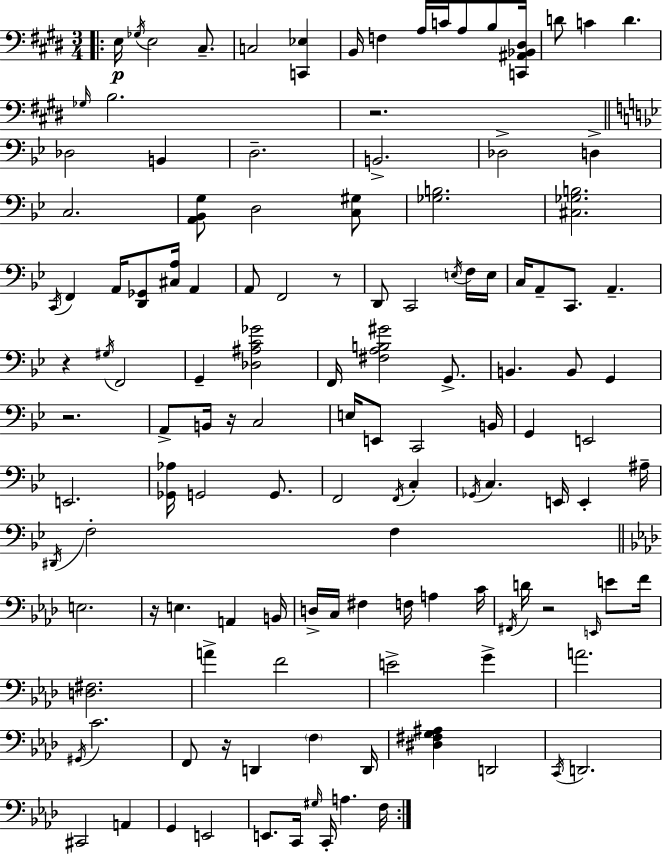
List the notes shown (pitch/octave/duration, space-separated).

E3/s {Gb3/s} E3/h C#3/e. C3/h [C2,Eb3]/q B2/s F3/q A3/s C4/s A3/e B3/e [C2,A#2,Bb2,D#3]/s D4/e C4/q D4/q. {Gb3/s} B3/h. R/h. Db3/h B2/q D3/h. B2/h. Db3/h D3/q C3/h. [A2,Bb2,G3]/e D3/h [C3,G#3]/e [Gb3,B3]/h. [C#3,Gb3,B3]/h. {C2/s} F2/q A2/s [D2,Gb2]/e [C#3,A3]/s A2/q A2/e F2/h R/e D2/e C2/h {E3/s} F3/s E3/s C3/s A2/e C2/e. A2/q. R/q {G#3/s} F2/h G2/q [Db3,A#3,C4,Gb4]/h F2/s [F#3,A3,B3,G#4]/h G2/e. B2/q. B2/e G2/q R/h. A2/e B2/s R/s C3/h E3/s E2/e C2/h B2/s G2/q E2/h E2/h. [Gb2,Ab3]/s G2/h G2/e. F2/h {F2/s} C3/q {Gb2/s} C3/q. E2/s E2/q A#3/s {D#2/s} F3/h F3/q E3/h. R/s E3/q. A2/q B2/s D3/s C3/s F#3/q F3/s A3/q C4/s {F#2/s} D4/s R/h {E2/s} E4/e F4/s [D3,F#3]/h. A4/q F4/h E4/h G4/q A4/h. {G#2/s} C4/h. F2/e R/s D2/q F3/q D2/s [D#3,F#3,G3,A#3]/q D2/h {C2/s} D2/h. C#2/h A2/q G2/q E2/h E2/e. C2/s {G#3/s} C2/s A3/q. F3/s